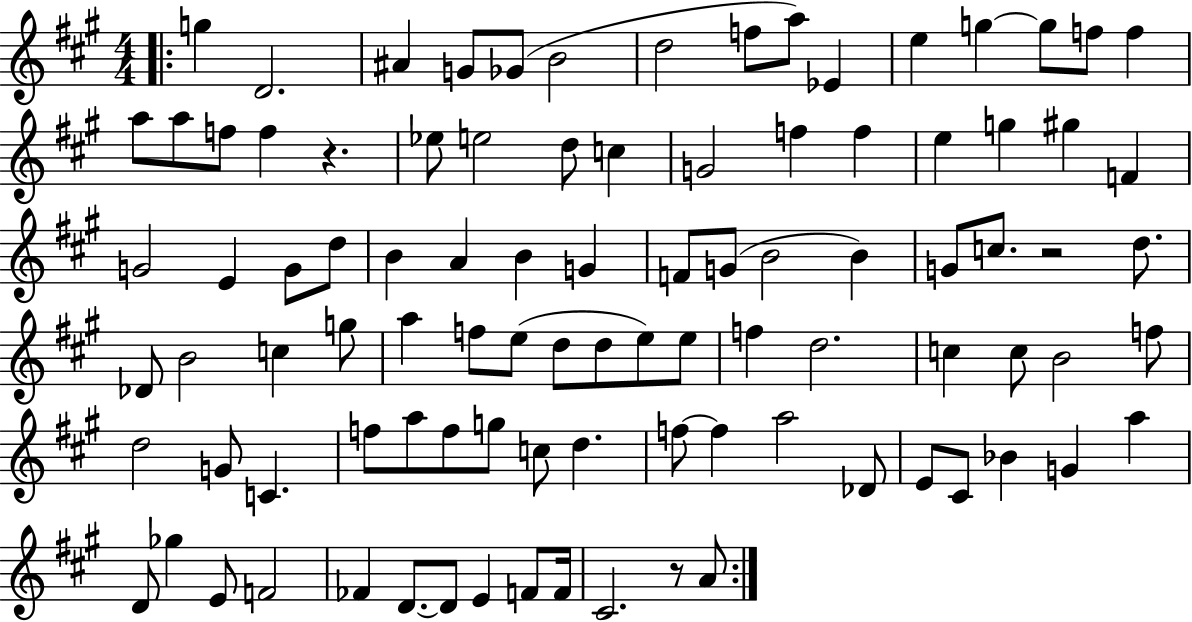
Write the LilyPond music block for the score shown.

{
  \clef treble
  \numericTimeSignature
  \time 4/4
  \key a \major
  \repeat volta 2 { \bar ".|:" g''4 d'2. | ais'4 g'8 ges'8( b'2 | d''2 f''8 a''8) ees'4 | e''4 g''4~ g''8 f''8 f''4 | \break a''8 a''8 f''8 f''4 r4. | ees''8 e''2 d''8 c''4 | g'2 f''4 f''4 | e''4 g''4 gis''4 f'4 | \break g'2 e'4 g'8 d''8 | b'4 a'4 b'4 g'4 | f'8 g'8( b'2 b'4) | g'8 c''8. r2 d''8. | \break des'8 b'2 c''4 g''8 | a''4 f''8 e''8( d''8 d''8 e''8) e''8 | f''4 d''2. | c''4 c''8 b'2 f''8 | \break d''2 g'8 c'4. | f''8 a''8 f''8 g''8 c''8 d''4. | f''8~ f''4 a''2 des'8 | e'8 cis'8 bes'4 g'4 a''4 | \break d'8 ges''4 e'8 f'2 | fes'4 d'8.~ d'8 e'4 f'8 f'16 | cis'2. r8 a'8 | }
}